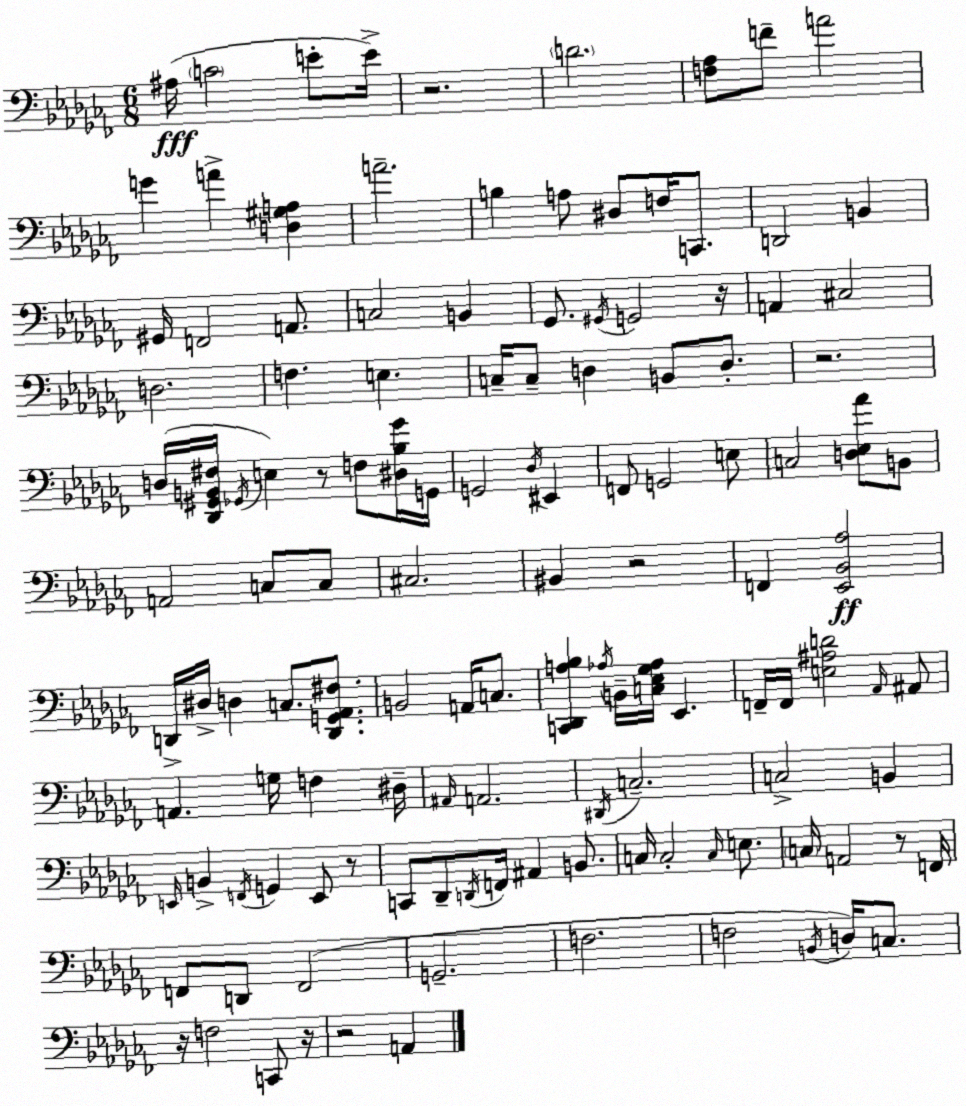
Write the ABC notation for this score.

X:1
T:
M:6/8
L:1/8
K:Abm clef=bass
(!fff!^A,/2 =C4 .=E !accent!=E/2) | z6 | =D6 | [=F,A,] !tenuto!=F =A4 |
=G2 !accent!=A2 [=D,^G,=A,]2 | !tenuto!=A6 | =B,2 =A, ^D, =F,/2 =C,,3/2 | =D,,4 =B,,2 |
^G,,/2 =F,,4 =A,,3/2 | =C,4 =B,,2 | G,,3/2 {/^G,,/2} =G,,4 z/2 | =A,,2 ^C,4 |
=D,6 | =F,3 =E,3 | !tenuto!=C,/2 !tenuto!=C, =D,2 =B,, .=D,3/2 | z6 |
(=D,/2 [_D,,^G,,=B,,^F,]/2 {/_G,,/2} =E,2) z =F, [^D,_B,_G]/2 =G,,/2 | =G,,4 {/D,/2} ^E,,2 | =F,, =G,,4 =E, | =C,4 [=D,E,A] =B,, |
=A,,4 =C, =C, | ^C,6 | ^B,,2 z4 | =F,,2 !ff![E,,B,,A,]4 |
!accent!=D,,/2 !accent!^D,/2 =D,2 =C,3/2 [=D,,=G,,A,,^F,]3/2 | =B,,4 =A,,/2 =C,3/2 | [=C,,D,,=A,B,]2 {/_A,/2} !tenuto!=B,,/2 [=C,E,G,_A,]/2 E,,3 | !tenuto!=F,,/2 =F,,/2 [=E,^A,=D]4 {_A,,/2} ^A,, |
=A,,3 =G,/2 =F,2 !tenuto!^D,/2 | {^A,,/2} =A,,6 | {/^D,,/2} !tenuto!=C,6 | !accent!=C,4 =B,,2 |
{=E,,/2} !accent!=B,,2 {/=F,,/2} =G,,2 =E,, z | =C,, !tenuto!D,, {/=D,,/2} =F,,/2 ^A,,2 =B,,3/2 | =C,/2 .=C,4 {=C,/2} =E,3/2 | =C,/2 =A,,4 z =F,,/2 |
=F,, =D,, (=F,,4 | !tenuto!=G,,6 | =F,6 | =F,4 {/=B,,/2} =D,/2) =C,3/2 |
z/2 =F,4 =C,, z/2 | z4 =A,,2 |]